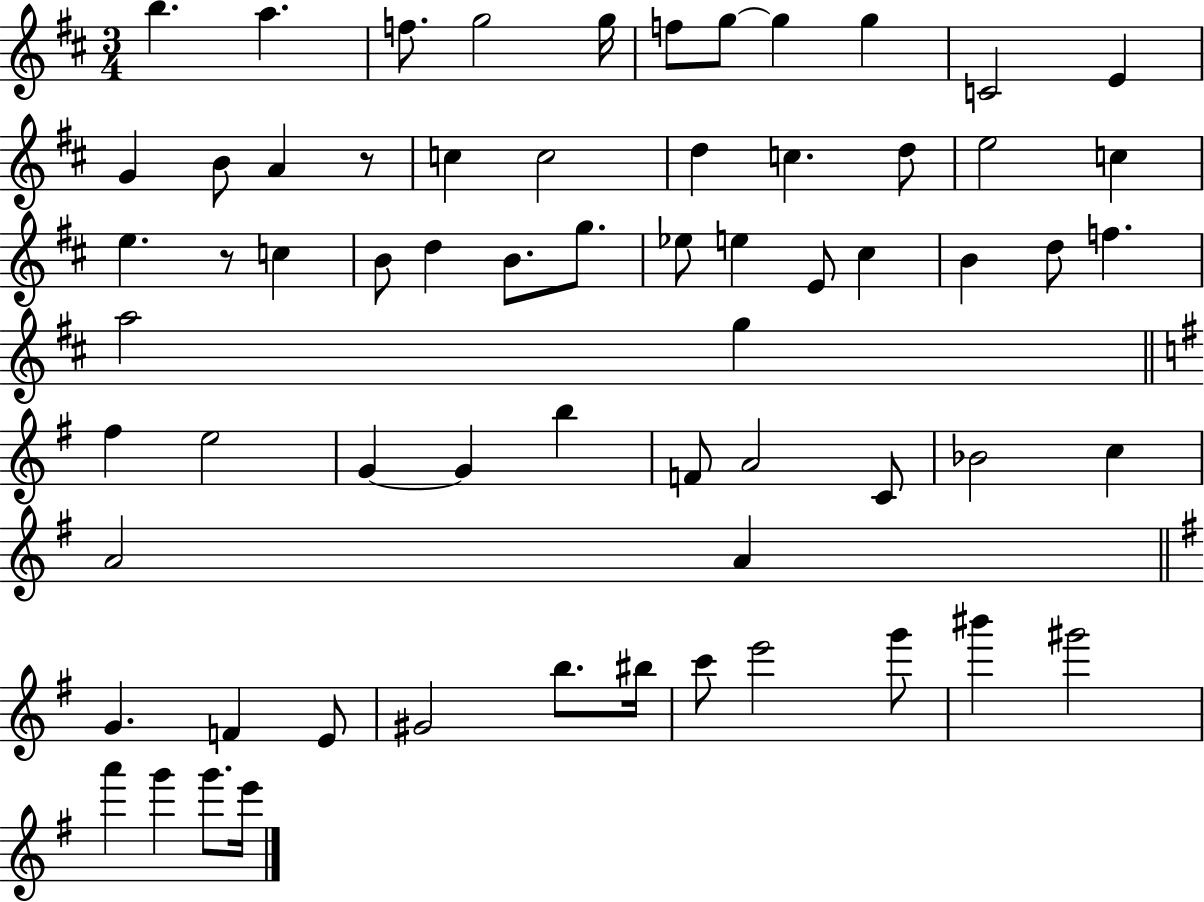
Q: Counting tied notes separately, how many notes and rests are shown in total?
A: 65